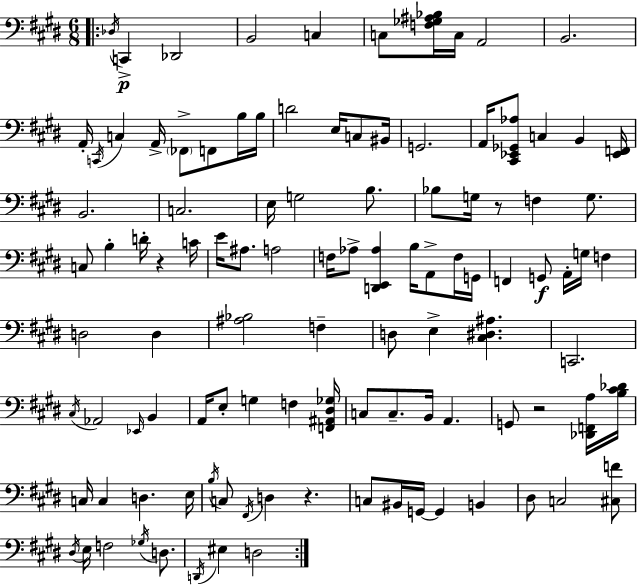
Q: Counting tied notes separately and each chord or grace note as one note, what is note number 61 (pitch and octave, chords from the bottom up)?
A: D3